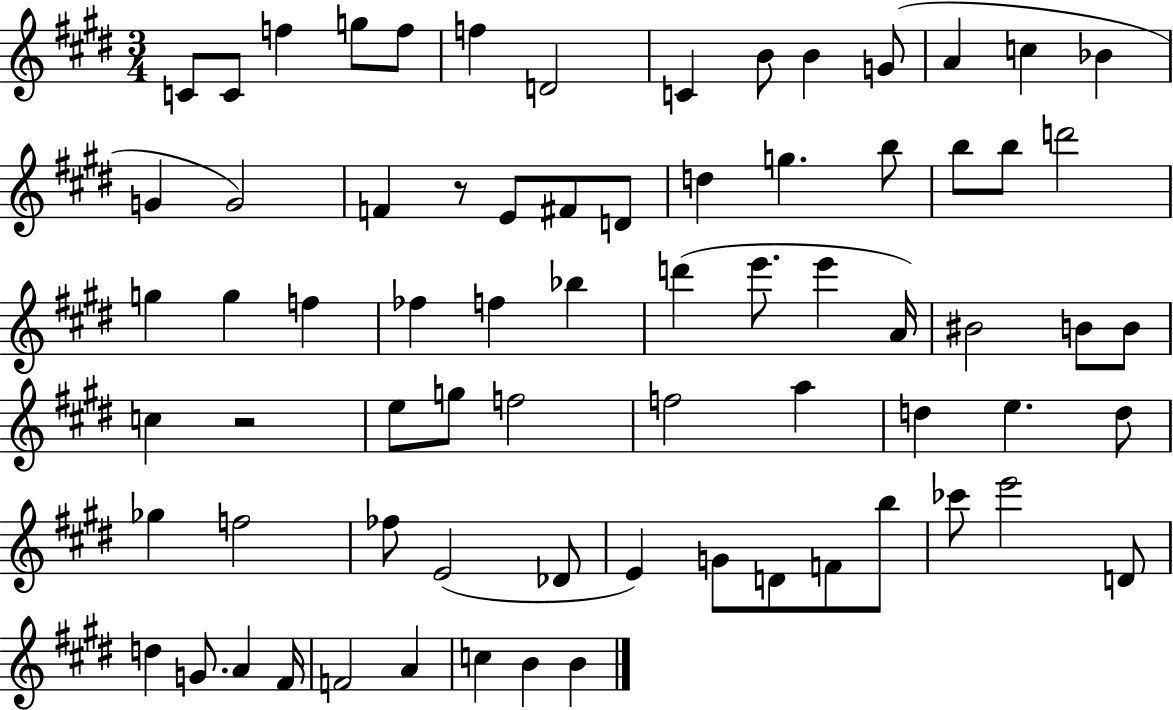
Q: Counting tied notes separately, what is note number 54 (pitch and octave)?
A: E4